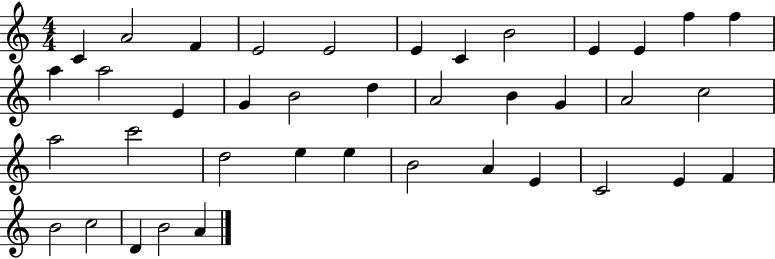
C4/q A4/h F4/q E4/h E4/h E4/q C4/q B4/h E4/q E4/q F5/q F5/q A5/q A5/h E4/q G4/q B4/h D5/q A4/h B4/q G4/q A4/h C5/h A5/h C6/h D5/h E5/q E5/q B4/h A4/q E4/q C4/h E4/q F4/q B4/h C5/h D4/q B4/h A4/q